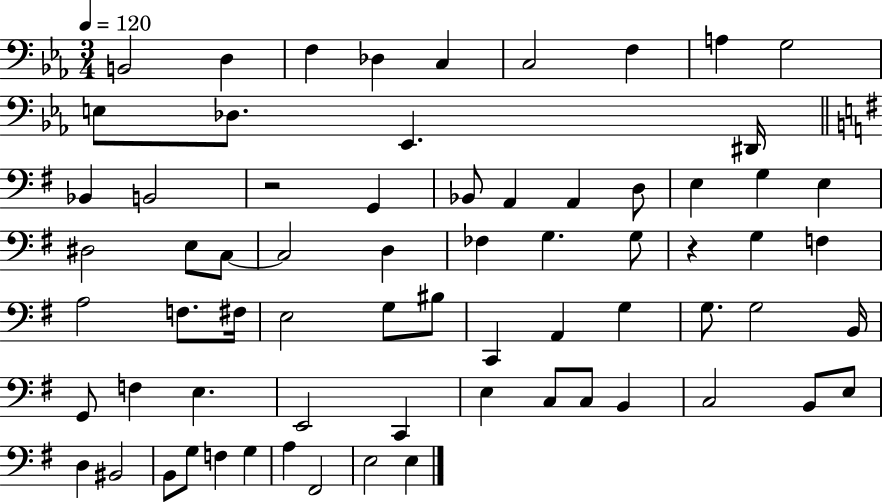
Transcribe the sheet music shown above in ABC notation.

X:1
T:
M:3/4
L:1/8
Q:1/4=120
K:Eb clef=bass
=B,,4 D,2 | F,2 _D,2 C,2 | C,4 F,2 | =A,2 G,4 |
=E, _D,3/2 _E,,3 ^D,,/2 ||
K:G clef=bass
_B,,2 =B,,4 | z4 G,,2 | _B,, A,,2 A,,2 D, | E,2 G,2 E,2 |
^D,4 E, C,- | C,4 D,2 | _F,2 G,3 G, | z2 G,2 =F,2 |
A,4 =F,3/2 ^F,/2 | E,4 G, ^B, | C,,2 A,,2 G,2 | G,3/2 G,4 B,,/2 |
G,, =F,2 E,3 | E,,4 C,,2 | E,2 C, C, B,,2 | C,4 B,, E, |
D,2 ^B,,4 | B,, G, =F,2 G,2 | A,2 F,,4 | E,4 E,2 |]